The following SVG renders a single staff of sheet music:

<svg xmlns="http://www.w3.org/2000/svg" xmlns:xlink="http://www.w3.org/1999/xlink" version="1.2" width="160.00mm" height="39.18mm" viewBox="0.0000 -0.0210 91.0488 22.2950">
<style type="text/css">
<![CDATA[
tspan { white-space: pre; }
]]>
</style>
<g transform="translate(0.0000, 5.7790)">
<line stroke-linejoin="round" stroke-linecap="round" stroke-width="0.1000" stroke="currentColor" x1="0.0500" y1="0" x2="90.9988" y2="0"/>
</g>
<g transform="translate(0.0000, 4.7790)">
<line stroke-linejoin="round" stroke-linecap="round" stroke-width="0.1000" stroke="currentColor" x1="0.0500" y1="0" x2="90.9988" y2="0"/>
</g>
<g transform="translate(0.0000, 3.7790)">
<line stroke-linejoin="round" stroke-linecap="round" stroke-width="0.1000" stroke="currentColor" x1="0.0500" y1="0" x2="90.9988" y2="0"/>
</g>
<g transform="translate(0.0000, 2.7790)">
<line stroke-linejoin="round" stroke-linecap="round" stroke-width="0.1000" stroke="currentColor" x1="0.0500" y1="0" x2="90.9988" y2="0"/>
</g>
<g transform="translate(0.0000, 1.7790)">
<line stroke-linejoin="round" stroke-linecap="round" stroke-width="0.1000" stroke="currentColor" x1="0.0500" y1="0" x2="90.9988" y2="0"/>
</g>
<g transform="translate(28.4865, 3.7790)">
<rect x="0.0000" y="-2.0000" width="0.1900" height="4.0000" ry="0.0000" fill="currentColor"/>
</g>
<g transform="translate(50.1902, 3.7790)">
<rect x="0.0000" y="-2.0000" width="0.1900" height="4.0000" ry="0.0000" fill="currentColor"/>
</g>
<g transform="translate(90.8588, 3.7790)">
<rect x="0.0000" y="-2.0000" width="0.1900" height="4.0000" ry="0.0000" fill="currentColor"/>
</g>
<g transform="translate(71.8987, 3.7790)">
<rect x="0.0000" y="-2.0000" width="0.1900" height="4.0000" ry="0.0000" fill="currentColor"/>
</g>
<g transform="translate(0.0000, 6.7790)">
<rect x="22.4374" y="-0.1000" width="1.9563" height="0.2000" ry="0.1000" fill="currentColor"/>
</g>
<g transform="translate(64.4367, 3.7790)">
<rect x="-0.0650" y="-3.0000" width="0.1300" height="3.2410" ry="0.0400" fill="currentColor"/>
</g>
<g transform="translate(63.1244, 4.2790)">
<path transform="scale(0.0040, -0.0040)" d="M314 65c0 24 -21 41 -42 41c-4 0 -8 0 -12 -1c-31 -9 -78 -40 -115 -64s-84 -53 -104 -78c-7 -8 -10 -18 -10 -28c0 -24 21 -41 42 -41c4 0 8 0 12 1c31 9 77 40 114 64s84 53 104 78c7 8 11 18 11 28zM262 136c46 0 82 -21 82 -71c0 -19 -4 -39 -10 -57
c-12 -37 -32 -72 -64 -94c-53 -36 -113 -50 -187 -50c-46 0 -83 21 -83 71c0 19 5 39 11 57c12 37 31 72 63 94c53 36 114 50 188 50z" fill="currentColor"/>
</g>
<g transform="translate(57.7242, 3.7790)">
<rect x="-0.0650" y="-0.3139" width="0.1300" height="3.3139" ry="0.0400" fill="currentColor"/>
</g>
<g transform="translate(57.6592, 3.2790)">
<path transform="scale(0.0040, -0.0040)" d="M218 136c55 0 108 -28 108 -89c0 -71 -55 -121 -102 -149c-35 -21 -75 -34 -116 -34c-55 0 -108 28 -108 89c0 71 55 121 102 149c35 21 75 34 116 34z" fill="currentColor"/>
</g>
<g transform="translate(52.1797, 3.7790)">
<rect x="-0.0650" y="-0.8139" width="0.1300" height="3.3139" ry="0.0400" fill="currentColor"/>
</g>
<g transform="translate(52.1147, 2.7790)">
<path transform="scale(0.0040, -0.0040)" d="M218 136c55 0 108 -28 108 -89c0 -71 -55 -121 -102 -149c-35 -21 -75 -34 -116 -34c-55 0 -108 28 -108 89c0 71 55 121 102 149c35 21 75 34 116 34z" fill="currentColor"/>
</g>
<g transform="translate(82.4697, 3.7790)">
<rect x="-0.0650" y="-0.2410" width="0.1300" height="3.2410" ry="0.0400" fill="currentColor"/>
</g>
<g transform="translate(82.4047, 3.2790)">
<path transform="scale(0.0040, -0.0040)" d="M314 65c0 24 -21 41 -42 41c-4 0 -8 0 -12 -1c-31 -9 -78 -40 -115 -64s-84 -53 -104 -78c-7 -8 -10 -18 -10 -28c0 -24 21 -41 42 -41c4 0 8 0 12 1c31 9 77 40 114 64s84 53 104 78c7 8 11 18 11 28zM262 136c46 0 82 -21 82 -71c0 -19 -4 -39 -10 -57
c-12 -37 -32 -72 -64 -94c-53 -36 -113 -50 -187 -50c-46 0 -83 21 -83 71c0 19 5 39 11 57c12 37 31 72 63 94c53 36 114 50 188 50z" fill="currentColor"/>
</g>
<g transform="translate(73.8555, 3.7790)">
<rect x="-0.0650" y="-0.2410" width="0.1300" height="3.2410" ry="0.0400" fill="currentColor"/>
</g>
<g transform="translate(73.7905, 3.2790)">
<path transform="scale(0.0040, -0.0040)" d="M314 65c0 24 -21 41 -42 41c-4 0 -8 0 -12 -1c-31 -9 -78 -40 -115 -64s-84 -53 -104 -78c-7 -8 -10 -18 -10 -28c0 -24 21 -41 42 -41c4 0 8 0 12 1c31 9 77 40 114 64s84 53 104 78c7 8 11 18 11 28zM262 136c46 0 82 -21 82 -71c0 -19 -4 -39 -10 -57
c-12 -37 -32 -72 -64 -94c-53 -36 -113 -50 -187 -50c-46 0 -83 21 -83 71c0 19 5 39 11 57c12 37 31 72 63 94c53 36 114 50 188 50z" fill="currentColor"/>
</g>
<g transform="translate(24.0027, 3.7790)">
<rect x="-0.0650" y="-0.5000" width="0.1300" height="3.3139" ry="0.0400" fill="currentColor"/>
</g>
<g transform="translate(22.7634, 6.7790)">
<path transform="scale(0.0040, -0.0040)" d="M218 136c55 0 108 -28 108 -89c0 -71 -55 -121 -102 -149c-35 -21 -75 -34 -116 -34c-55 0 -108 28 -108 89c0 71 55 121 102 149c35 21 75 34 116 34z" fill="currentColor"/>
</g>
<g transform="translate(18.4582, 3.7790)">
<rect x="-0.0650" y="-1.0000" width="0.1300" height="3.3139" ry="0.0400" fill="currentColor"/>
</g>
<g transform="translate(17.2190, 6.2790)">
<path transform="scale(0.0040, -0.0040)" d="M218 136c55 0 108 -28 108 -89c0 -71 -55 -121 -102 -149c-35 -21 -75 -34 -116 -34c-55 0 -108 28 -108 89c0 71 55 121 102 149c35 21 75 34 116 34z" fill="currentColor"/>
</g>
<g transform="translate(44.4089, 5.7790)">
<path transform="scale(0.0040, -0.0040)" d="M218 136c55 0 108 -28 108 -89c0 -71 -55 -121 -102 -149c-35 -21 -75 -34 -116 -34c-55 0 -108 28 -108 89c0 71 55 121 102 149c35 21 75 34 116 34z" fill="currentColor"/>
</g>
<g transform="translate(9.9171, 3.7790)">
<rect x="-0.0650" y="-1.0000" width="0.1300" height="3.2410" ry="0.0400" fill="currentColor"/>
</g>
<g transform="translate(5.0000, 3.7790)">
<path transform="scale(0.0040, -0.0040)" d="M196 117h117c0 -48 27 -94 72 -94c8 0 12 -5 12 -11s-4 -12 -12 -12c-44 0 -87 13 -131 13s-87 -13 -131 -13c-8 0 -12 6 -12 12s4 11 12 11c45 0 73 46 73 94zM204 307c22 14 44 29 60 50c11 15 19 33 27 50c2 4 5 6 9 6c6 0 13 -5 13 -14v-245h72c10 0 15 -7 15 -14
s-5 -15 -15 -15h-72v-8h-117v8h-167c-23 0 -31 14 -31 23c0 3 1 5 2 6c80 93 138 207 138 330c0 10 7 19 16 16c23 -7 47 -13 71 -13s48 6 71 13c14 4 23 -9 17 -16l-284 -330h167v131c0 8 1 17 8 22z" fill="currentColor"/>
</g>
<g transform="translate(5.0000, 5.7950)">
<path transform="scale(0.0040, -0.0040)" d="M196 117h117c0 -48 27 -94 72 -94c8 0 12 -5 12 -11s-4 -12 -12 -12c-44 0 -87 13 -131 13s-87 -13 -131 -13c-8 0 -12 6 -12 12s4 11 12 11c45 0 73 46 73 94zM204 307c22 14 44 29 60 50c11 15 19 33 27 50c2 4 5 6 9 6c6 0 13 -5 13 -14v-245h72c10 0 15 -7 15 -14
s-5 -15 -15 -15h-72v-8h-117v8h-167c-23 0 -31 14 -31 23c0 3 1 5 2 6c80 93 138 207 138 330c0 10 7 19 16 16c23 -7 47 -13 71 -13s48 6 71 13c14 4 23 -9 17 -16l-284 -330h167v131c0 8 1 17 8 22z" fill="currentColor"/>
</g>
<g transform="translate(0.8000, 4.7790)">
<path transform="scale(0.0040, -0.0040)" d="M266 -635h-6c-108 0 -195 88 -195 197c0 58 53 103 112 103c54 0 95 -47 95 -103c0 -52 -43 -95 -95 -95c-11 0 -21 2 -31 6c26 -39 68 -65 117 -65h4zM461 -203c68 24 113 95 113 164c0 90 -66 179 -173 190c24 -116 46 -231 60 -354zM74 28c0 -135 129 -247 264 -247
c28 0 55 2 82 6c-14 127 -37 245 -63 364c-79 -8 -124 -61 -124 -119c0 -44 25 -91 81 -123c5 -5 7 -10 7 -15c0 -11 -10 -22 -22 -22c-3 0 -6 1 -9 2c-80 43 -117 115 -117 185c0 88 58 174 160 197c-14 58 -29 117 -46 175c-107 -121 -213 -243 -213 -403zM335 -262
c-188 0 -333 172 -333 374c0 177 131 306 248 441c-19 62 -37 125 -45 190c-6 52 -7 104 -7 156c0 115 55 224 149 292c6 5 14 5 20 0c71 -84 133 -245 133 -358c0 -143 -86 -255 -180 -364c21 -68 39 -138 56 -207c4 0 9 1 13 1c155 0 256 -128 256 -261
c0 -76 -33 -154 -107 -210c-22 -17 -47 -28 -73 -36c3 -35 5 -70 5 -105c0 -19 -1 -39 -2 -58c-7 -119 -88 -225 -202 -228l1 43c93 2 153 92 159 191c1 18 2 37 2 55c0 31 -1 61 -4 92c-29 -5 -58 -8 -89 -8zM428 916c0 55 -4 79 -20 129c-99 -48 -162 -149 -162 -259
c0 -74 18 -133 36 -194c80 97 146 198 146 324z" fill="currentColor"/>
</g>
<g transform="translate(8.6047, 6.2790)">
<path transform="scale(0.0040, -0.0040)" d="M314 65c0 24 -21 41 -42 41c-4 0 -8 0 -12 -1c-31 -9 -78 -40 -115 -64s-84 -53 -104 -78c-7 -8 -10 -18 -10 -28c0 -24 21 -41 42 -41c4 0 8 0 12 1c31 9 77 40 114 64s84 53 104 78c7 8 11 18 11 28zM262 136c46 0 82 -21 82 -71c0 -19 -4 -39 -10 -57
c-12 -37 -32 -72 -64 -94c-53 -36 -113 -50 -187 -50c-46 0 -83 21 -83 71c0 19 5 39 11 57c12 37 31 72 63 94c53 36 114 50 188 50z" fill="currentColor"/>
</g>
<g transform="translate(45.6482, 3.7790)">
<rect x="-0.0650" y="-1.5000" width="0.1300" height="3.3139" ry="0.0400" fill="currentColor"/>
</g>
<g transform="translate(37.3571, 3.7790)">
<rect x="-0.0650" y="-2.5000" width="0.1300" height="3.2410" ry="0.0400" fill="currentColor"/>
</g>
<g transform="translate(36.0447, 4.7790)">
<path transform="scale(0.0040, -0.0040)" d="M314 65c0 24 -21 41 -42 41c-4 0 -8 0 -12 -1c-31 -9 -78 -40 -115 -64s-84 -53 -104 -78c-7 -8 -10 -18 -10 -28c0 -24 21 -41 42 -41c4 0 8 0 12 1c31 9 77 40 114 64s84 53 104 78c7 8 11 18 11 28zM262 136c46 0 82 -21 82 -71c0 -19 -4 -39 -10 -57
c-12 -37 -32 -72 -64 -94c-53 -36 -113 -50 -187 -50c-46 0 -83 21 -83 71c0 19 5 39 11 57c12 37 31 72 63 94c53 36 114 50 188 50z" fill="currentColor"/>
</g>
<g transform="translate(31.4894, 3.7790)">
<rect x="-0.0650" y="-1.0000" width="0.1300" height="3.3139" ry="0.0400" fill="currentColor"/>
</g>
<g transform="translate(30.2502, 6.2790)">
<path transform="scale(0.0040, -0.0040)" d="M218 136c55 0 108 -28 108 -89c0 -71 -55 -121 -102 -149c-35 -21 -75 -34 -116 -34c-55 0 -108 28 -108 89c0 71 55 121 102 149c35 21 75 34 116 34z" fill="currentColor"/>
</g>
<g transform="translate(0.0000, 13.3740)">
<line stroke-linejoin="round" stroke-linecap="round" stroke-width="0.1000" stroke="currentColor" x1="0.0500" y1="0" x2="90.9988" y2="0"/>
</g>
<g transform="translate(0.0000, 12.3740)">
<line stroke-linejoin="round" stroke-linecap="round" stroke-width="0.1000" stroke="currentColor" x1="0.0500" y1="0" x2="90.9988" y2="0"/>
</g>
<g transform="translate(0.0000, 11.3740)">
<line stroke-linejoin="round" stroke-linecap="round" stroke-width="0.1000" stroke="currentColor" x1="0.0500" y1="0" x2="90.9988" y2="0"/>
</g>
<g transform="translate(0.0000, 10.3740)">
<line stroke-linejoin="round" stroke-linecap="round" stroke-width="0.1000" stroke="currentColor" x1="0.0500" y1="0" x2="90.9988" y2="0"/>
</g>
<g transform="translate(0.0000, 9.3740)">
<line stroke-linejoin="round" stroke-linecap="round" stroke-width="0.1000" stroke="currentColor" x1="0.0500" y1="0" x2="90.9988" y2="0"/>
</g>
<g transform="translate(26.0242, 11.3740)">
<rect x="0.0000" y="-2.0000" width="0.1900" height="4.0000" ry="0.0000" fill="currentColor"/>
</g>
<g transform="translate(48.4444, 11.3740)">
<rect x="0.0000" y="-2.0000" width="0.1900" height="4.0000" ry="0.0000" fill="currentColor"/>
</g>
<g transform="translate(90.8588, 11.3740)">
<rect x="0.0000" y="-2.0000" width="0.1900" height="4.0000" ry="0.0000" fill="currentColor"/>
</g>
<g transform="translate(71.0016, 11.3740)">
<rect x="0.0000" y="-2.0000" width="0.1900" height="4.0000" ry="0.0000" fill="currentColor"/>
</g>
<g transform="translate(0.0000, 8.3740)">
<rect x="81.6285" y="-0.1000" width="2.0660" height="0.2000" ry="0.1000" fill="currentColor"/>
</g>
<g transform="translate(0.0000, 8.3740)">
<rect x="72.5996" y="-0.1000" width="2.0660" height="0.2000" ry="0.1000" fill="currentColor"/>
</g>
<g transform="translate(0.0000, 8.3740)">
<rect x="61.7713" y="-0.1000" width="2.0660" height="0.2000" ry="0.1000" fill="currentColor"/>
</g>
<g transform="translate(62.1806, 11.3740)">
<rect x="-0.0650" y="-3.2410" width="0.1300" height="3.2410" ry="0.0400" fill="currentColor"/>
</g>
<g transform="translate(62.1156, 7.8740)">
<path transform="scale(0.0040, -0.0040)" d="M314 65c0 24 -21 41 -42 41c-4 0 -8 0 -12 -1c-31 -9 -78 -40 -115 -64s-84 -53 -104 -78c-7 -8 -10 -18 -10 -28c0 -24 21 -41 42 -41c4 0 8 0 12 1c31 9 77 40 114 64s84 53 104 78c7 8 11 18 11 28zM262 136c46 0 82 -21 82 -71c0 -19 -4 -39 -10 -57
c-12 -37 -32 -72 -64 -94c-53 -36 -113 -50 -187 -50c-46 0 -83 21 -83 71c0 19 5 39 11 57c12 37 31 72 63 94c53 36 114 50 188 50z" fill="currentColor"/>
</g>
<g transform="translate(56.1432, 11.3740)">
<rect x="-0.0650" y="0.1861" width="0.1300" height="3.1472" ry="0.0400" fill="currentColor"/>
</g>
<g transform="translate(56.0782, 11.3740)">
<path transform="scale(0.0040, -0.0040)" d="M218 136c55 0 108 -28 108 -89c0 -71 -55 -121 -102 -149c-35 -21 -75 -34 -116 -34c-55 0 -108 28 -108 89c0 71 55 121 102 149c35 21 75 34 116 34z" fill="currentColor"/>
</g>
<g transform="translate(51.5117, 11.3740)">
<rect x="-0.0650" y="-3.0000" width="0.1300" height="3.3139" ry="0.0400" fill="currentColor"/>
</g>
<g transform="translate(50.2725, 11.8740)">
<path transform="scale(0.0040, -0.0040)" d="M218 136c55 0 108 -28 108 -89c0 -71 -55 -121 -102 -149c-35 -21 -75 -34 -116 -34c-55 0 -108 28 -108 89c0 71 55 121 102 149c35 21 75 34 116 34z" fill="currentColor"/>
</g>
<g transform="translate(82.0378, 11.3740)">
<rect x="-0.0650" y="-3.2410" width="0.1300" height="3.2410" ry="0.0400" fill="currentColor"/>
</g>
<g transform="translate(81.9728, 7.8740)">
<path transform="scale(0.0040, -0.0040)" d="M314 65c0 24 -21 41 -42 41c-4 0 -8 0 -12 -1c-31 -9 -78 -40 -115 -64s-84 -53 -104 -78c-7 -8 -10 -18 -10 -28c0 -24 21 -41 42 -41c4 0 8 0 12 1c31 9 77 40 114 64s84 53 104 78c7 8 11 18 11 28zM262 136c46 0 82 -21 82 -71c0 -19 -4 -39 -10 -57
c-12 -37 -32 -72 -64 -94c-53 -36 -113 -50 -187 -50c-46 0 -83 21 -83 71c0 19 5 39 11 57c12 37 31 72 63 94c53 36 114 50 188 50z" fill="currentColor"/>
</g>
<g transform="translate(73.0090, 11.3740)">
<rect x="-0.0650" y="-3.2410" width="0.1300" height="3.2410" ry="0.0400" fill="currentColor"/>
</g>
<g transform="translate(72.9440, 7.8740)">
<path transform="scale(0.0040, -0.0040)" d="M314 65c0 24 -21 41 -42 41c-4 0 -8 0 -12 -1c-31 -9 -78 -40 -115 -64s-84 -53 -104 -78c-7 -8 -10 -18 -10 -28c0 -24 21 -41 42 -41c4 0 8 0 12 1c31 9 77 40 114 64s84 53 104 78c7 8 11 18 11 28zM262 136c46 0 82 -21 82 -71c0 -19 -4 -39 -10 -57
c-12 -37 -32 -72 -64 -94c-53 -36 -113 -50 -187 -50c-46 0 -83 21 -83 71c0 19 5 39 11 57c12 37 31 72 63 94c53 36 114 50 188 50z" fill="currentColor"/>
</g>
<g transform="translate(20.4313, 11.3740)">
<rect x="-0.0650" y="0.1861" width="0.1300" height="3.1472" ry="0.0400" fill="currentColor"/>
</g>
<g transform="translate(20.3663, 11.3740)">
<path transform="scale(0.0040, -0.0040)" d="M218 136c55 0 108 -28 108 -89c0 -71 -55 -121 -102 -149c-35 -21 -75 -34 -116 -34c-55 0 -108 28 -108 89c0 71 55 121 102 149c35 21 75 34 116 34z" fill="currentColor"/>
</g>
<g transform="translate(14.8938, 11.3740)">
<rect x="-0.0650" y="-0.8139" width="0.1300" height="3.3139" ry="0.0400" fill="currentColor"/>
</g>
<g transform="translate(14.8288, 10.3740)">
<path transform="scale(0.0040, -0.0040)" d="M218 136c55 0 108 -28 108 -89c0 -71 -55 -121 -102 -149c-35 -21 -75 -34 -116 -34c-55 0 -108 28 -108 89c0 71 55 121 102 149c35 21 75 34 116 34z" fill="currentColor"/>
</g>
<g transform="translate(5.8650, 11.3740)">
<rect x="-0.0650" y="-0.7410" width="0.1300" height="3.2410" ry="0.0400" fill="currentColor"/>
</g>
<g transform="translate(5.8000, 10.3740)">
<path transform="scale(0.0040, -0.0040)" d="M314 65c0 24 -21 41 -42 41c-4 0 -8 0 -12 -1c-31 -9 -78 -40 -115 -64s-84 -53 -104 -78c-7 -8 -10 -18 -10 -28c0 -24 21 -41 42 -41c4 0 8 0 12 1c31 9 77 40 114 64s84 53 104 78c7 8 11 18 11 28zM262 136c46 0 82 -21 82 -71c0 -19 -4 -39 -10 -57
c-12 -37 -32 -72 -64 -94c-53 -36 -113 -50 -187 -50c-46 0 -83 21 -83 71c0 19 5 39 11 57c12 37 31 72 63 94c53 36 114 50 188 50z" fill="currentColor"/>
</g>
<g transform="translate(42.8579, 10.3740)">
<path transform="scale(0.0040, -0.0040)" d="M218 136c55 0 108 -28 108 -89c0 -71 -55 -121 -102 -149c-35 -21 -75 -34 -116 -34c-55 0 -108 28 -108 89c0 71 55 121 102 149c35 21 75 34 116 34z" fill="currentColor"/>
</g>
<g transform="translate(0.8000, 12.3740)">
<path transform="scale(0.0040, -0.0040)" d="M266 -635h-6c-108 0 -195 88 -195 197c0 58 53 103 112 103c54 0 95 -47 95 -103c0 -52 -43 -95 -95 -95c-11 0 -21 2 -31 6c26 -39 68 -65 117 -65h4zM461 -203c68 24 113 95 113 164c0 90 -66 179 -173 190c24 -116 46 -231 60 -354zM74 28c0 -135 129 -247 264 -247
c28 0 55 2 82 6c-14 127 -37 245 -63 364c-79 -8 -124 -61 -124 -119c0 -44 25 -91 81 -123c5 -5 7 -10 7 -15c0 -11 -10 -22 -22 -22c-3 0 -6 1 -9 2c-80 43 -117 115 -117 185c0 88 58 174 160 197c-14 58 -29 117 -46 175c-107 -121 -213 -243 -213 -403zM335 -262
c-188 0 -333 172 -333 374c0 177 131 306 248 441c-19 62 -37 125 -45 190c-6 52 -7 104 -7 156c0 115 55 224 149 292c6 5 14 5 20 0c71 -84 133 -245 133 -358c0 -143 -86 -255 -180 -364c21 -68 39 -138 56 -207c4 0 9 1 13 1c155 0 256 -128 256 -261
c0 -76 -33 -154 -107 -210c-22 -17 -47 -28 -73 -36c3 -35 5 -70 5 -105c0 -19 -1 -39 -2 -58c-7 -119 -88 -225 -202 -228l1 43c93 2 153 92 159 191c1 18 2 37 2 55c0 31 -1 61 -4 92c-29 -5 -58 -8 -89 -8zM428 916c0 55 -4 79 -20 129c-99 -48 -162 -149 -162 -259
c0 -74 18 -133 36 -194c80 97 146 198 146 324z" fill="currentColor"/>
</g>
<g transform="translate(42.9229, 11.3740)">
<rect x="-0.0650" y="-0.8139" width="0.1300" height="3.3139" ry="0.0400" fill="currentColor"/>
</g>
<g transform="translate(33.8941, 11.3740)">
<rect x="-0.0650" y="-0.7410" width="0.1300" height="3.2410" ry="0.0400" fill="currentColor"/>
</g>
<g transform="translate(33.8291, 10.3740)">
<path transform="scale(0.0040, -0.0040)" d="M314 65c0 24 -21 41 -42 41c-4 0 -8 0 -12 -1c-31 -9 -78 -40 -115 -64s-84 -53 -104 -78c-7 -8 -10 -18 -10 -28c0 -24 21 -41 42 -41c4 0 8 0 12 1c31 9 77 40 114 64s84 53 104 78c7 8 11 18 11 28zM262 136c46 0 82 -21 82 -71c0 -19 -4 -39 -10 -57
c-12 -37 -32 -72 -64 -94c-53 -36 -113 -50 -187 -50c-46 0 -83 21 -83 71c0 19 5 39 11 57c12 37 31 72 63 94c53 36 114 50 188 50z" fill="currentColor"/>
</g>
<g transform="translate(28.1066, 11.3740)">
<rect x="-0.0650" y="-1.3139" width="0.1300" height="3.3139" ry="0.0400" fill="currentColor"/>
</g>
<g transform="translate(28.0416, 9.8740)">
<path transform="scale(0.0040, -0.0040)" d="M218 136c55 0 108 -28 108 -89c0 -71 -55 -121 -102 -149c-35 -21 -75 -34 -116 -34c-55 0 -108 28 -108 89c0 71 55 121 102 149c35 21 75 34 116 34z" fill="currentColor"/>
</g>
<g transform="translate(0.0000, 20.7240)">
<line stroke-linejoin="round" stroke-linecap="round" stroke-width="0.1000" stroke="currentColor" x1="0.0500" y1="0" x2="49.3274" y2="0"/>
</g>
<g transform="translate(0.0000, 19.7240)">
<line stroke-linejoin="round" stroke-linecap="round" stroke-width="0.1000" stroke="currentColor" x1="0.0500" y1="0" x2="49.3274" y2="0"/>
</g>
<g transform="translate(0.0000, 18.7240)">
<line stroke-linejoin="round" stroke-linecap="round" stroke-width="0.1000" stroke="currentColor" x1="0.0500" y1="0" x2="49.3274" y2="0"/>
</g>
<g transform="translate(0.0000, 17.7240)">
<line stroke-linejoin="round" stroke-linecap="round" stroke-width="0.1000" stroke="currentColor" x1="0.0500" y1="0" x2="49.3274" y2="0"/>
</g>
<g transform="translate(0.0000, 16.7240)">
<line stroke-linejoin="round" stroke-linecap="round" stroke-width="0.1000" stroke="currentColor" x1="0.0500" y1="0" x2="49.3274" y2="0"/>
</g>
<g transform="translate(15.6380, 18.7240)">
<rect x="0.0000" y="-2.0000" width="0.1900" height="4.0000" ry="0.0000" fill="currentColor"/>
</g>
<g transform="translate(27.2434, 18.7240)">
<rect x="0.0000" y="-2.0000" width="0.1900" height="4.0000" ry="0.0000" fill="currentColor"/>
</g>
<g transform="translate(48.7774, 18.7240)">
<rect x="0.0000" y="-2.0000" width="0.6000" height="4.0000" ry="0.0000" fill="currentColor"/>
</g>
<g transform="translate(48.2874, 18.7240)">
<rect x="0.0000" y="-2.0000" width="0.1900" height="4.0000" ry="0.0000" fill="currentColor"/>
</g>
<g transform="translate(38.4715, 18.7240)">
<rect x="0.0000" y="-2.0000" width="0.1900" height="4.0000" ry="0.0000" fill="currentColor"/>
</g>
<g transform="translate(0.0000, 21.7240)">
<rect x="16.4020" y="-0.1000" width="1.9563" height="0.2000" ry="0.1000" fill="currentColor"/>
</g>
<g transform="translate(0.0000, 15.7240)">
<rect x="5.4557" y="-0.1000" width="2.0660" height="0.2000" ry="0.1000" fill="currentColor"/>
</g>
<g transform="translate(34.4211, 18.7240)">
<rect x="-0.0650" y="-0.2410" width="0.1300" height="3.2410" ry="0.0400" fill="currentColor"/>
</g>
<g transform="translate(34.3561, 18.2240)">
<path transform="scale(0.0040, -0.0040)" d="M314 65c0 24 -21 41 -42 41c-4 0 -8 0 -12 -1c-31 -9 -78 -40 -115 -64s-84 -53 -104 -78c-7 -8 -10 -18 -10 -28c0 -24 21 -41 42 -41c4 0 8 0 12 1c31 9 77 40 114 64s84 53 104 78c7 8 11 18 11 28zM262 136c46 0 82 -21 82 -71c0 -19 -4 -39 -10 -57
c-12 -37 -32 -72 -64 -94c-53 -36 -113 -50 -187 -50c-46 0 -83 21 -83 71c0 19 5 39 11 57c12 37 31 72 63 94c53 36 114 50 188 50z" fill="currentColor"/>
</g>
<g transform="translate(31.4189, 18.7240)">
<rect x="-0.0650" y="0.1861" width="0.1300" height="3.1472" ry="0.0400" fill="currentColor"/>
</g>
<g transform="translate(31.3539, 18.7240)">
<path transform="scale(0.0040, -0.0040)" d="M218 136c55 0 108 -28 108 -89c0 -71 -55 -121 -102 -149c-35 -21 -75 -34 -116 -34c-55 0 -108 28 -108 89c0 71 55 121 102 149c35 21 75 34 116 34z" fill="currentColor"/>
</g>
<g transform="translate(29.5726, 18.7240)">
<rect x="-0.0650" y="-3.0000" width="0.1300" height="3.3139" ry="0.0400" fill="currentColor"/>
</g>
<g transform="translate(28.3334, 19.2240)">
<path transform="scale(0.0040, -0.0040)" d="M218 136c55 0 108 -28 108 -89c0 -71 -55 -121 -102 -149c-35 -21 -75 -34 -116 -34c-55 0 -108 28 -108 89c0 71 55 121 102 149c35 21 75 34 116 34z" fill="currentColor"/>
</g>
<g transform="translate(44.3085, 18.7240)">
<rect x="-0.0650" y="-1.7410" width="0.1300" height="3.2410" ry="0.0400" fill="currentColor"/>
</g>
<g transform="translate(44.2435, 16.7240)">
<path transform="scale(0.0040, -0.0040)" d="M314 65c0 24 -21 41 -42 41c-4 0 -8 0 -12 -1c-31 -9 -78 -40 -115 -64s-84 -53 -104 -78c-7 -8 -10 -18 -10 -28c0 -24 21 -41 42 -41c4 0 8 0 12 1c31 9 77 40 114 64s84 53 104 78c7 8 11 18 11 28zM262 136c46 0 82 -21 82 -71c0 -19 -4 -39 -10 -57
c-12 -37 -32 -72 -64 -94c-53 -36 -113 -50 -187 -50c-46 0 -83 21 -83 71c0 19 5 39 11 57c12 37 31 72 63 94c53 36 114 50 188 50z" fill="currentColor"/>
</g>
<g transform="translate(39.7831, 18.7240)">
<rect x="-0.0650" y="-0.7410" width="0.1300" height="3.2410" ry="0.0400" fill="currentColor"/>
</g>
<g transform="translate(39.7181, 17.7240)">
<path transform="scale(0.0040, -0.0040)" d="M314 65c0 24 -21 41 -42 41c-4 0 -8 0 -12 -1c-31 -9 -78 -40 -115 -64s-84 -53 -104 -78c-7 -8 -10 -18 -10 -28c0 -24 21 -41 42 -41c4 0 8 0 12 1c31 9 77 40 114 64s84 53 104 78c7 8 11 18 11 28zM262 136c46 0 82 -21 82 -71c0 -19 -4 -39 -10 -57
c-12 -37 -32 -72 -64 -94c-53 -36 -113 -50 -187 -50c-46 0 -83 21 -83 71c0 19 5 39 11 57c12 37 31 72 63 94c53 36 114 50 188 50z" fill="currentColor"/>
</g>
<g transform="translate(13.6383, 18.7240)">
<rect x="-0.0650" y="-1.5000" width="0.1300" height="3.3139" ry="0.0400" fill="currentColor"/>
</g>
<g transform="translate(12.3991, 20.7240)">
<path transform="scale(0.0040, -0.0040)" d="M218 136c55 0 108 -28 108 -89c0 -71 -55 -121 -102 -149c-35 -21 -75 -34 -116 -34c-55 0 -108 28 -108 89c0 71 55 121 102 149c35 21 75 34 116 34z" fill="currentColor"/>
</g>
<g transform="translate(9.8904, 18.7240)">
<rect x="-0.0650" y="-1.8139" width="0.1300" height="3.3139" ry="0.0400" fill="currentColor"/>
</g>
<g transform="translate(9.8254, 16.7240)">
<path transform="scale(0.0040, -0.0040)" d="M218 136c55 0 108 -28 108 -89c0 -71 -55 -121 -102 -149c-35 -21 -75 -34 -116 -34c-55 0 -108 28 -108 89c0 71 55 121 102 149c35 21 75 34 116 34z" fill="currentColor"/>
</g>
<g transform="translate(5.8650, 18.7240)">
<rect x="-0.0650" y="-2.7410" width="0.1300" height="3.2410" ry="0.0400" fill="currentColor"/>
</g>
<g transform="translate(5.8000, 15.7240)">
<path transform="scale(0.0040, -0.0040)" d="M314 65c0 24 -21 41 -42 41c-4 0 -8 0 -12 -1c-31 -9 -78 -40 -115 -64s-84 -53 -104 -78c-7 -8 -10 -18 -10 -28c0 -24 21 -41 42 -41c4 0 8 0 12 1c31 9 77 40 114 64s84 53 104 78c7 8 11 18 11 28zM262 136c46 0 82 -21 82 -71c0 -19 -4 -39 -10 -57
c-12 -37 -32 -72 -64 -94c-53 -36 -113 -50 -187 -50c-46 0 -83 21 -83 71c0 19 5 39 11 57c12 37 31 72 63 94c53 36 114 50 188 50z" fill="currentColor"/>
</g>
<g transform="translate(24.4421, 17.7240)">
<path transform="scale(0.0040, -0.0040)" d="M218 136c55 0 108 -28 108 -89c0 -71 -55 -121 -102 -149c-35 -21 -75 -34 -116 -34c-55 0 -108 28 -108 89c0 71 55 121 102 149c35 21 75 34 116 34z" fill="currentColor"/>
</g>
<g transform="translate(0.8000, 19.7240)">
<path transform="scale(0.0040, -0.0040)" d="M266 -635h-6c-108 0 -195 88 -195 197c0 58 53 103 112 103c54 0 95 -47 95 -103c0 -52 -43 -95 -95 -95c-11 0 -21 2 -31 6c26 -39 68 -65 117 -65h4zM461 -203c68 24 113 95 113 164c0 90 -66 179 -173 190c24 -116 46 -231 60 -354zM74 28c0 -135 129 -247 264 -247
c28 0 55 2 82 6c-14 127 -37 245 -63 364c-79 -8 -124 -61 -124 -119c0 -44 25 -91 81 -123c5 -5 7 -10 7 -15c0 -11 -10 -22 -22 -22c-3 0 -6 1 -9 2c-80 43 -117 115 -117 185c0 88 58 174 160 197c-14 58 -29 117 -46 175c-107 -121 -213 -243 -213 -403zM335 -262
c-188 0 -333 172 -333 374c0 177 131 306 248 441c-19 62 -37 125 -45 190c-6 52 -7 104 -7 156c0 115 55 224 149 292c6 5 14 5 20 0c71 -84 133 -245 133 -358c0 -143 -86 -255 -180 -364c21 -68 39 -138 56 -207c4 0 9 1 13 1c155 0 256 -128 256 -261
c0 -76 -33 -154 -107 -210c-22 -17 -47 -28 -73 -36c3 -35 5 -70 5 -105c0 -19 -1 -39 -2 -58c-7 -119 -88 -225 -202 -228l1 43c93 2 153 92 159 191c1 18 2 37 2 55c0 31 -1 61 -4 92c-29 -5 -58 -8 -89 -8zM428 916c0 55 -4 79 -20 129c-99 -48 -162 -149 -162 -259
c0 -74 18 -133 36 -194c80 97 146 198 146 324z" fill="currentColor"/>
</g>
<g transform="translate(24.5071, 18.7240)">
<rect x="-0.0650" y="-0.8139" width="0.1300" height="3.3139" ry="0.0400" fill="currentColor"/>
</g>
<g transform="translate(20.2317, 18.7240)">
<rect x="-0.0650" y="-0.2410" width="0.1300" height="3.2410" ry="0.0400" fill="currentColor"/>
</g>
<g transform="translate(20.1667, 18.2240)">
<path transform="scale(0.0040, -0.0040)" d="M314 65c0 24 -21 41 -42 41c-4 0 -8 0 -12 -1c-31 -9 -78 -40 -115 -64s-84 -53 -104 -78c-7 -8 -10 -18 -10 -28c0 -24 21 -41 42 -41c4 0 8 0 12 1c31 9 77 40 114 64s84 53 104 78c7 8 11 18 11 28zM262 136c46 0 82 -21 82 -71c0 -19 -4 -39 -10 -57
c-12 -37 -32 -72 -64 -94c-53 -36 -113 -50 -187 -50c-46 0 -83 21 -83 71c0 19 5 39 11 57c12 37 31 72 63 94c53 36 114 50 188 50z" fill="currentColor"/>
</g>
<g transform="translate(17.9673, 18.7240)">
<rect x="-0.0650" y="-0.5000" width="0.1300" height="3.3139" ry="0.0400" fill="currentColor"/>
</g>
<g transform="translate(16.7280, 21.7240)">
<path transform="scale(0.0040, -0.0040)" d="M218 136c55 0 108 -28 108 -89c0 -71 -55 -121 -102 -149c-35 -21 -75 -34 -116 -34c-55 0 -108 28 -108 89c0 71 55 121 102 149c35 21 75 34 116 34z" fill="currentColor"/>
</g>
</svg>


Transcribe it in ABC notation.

X:1
T:
M:4/4
L:1/8
K:C
D4 D2 C2 | D2 G4 E2 | d2 c2 A4 | c4 c4 |
d4 d2 B2 | e2 d4 d2 | A2 B2 b4 | b4 b4 |
a4 f2 E2 | C2 c4 d2 | A2 B2 c4 | d4 f4 |]